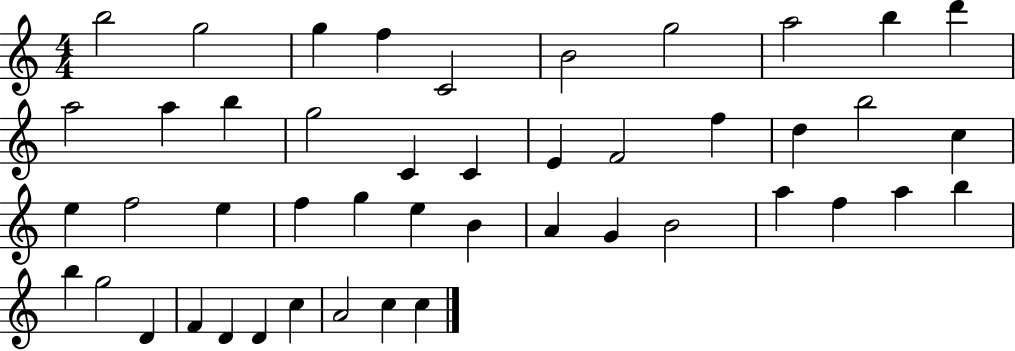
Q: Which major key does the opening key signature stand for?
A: C major